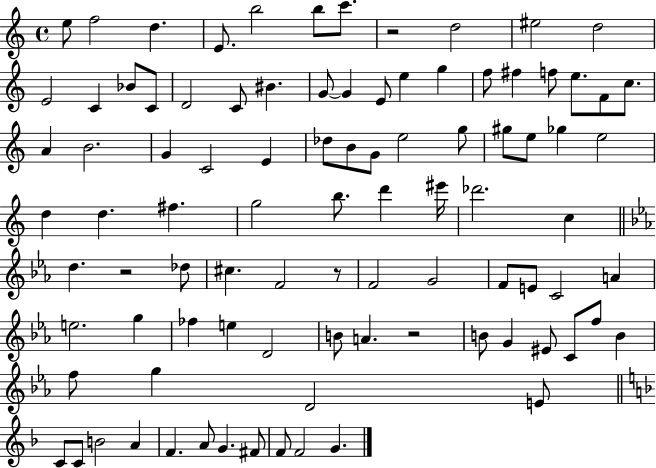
E5/e F5/h D5/q. E4/e. B5/h B5/e C6/e. R/h D5/h E#5/h D5/h E4/h C4/q Bb4/e C4/e D4/h C4/e B#4/q. G4/e G4/q E4/e E5/q G5/q F5/e F#5/q F5/e E5/e. F4/e C5/e. A4/q B4/h. G4/q C4/h E4/q Db5/e B4/e G4/e E5/h G5/e G#5/e E5/e Gb5/q E5/h D5/q D5/q. F#5/q. G5/h B5/e. D6/q E#6/s Db6/h. C5/q D5/q. R/h Db5/e C#5/q. F4/h R/e F4/h G4/h F4/e E4/e C4/h A4/q E5/h. G5/q Fb5/q E5/q D4/h B4/e A4/q. R/h B4/e G4/q E#4/e C4/e F5/e B4/q F5/e G5/q D4/h E4/e C4/e C4/e B4/h A4/q F4/q. A4/e G4/q. F#4/e F4/e F4/h G4/q.